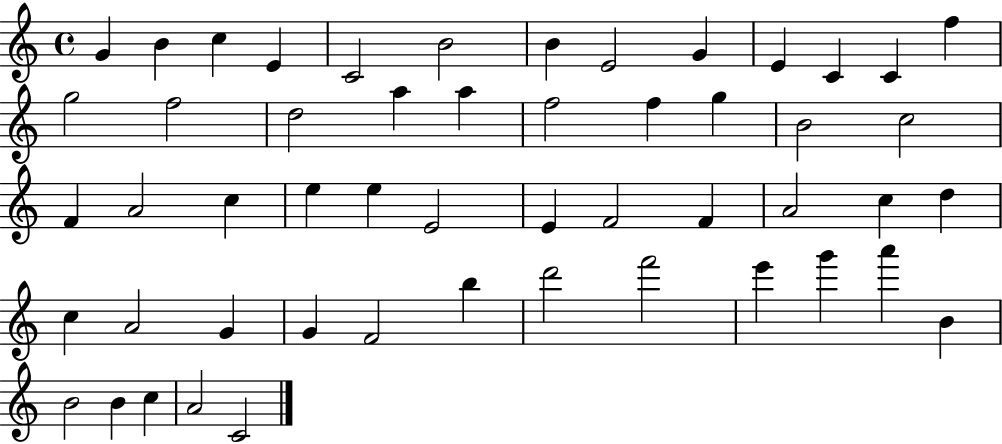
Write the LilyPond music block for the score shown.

{
  \clef treble
  \time 4/4
  \defaultTimeSignature
  \key c \major
  g'4 b'4 c''4 e'4 | c'2 b'2 | b'4 e'2 g'4 | e'4 c'4 c'4 f''4 | \break g''2 f''2 | d''2 a''4 a''4 | f''2 f''4 g''4 | b'2 c''2 | \break f'4 a'2 c''4 | e''4 e''4 e'2 | e'4 f'2 f'4 | a'2 c''4 d''4 | \break c''4 a'2 g'4 | g'4 f'2 b''4 | d'''2 f'''2 | e'''4 g'''4 a'''4 b'4 | \break b'2 b'4 c''4 | a'2 c'2 | \bar "|."
}